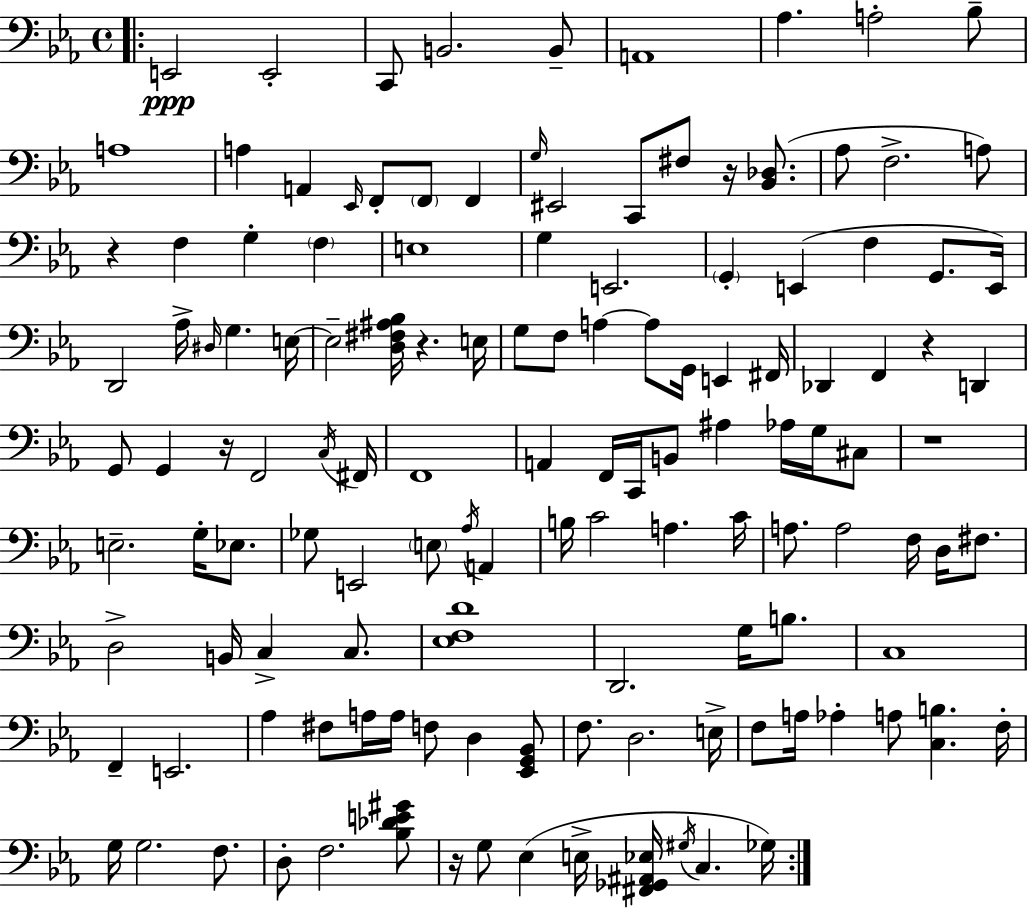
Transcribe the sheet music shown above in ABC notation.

X:1
T:
M:C
L:1/8
K:Cm clef=bass
|: !ppp!=E,,4 .=E,,4 | C,, =B,,6 !tenuto!=B,, | =A,,8 | A,3 .=A,4 !tenuto!B, |
=A,8 | =A,2 =A,,2 {E,,/2} .F,, F,, F,,2 | {G,/2} ^E,,4 C,, ^F, z/2 ([B,,_D,]3/2 | A, !accent!F,6 =A,) |
z2 F,2 .G,2 F,2 | =E,8 | G,2 =E,,6 | .G,,2 (=E,,2 F,2 G,,3/2 =E,,/2) |
D,,4 !accent!A,/2 {^D,/2} G,3 =E,/2- | !tenuto!=E,4 [D,^F,^A,B,]/2 z3 =E,/2 | G, F, =A,2- =A, G,,/2 =E,,2 ^F,,/2 | _D,,2 F,,2 z2 =D,,2 |
G,, G,,2 z/2 F,,4 {/C,/2} ^F,,/2 | F,,8 | =A,,2 F,,/2 C,,/2 =B,, ^A,2 _A,/2 G,/2 ^C, | z8 |
!tenuto!=E,6 .G,/2 _E,3/2 | _G, =E,,4 =E, {/A,/2} =A,,2 | =B,/2 C4 =A,3 C/2 | =A,3/2 =A,4 F,/2 D,/2 ^F,3/2 |
!accent!D,4 =B,,/2 !accent!C,2 C,3/2 | [E,F,D]8 | D,,6 G,/2 =B,3/2 | C,8 |
!tenuto!F,,2 =E,,6 | A,2 ^F, =A,/2 =A,/2 =F, D,2 [E,,G,,B,,] | F,3/2 D,6 !accent!=E,/2 | F, =A,/2 ._A,2 =A, [C,=B,]3 .F,/2 |
G,/2 G,6 F,3/2 | .D, F,6 [B,_D=E^G] | z/2 G, (E,2 !accent!=E,/2 [^F,,_G,,^A,,_E,]/2 {/^G,/2} C,3 _G,/2) :|